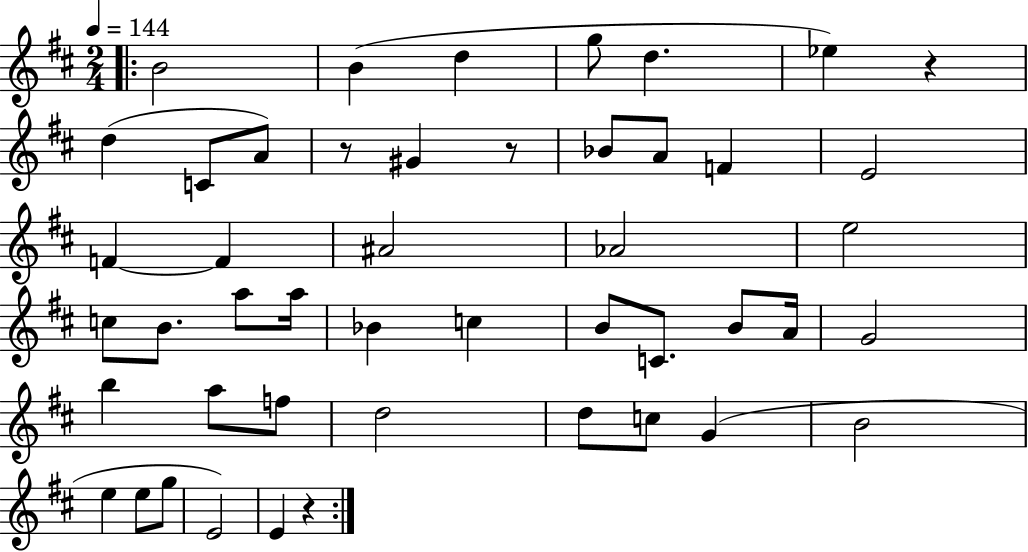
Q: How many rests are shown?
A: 4